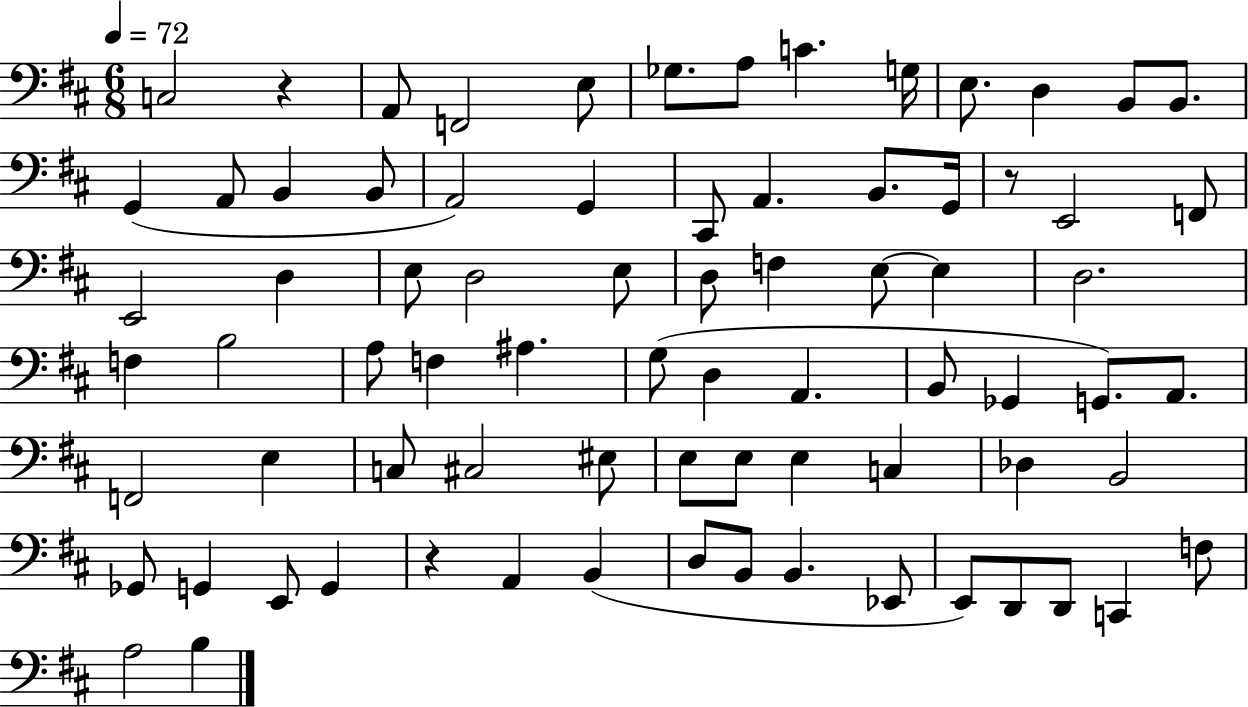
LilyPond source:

{
  \clef bass
  \numericTimeSignature
  \time 6/8
  \key d \major
  \tempo 4 = 72
  c2 r4 | a,8 f,2 e8 | ges8. a8 c'4. g16 | e8. d4 b,8 b,8. | \break g,4( a,8 b,4 b,8 | a,2) g,4 | cis,8 a,4. b,8. g,16 | r8 e,2 f,8 | \break e,2 d4 | e8 d2 e8 | d8 f4 e8~ e4 | d2. | \break f4 b2 | a8 f4 ais4. | g8( d4 a,4. | b,8 ges,4 g,8.) a,8. | \break f,2 e4 | c8 cis2 eis8 | e8 e8 e4 c4 | des4 b,2 | \break ges,8 g,4 e,8 g,4 | r4 a,4 b,4( | d8 b,8 b,4. ees,8 | e,8) d,8 d,8 c,4 f8 | \break a2 b4 | \bar "|."
}